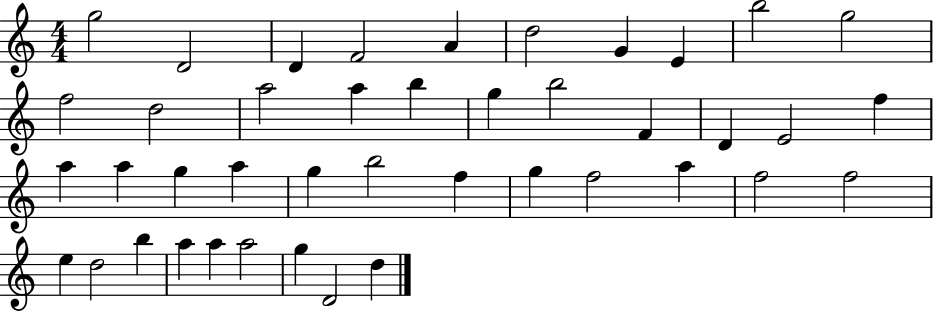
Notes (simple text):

G5/h D4/h D4/q F4/h A4/q D5/h G4/q E4/q B5/h G5/h F5/h D5/h A5/h A5/q B5/q G5/q B5/h F4/q D4/q E4/h F5/q A5/q A5/q G5/q A5/q G5/q B5/h F5/q G5/q F5/h A5/q F5/h F5/h E5/q D5/h B5/q A5/q A5/q A5/h G5/q D4/h D5/q